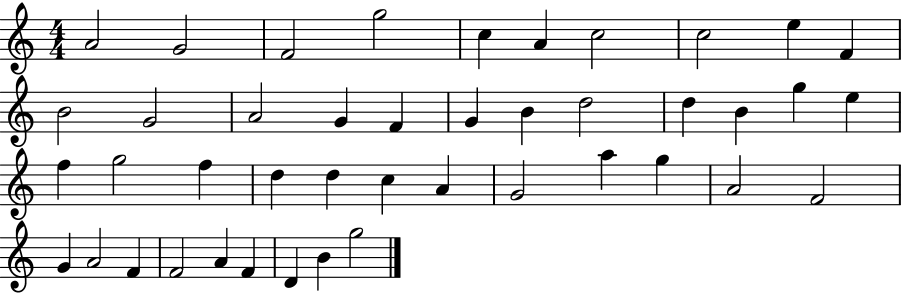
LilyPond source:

{
  \clef treble
  \numericTimeSignature
  \time 4/4
  \key c \major
  a'2 g'2 | f'2 g''2 | c''4 a'4 c''2 | c''2 e''4 f'4 | \break b'2 g'2 | a'2 g'4 f'4 | g'4 b'4 d''2 | d''4 b'4 g''4 e''4 | \break f''4 g''2 f''4 | d''4 d''4 c''4 a'4 | g'2 a''4 g''4 | a'2 f'2 | \break g'4 a'2 f'4 | f'2 a'4 f'4 | d'4 b'4 g''2 | \bar "|."
}